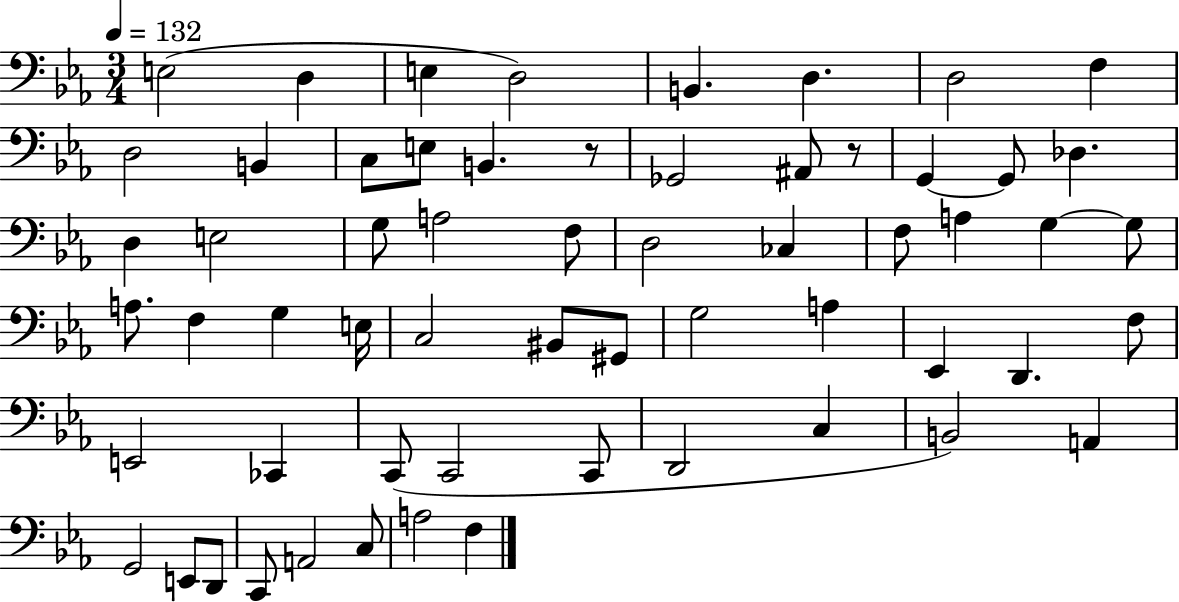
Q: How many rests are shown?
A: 2